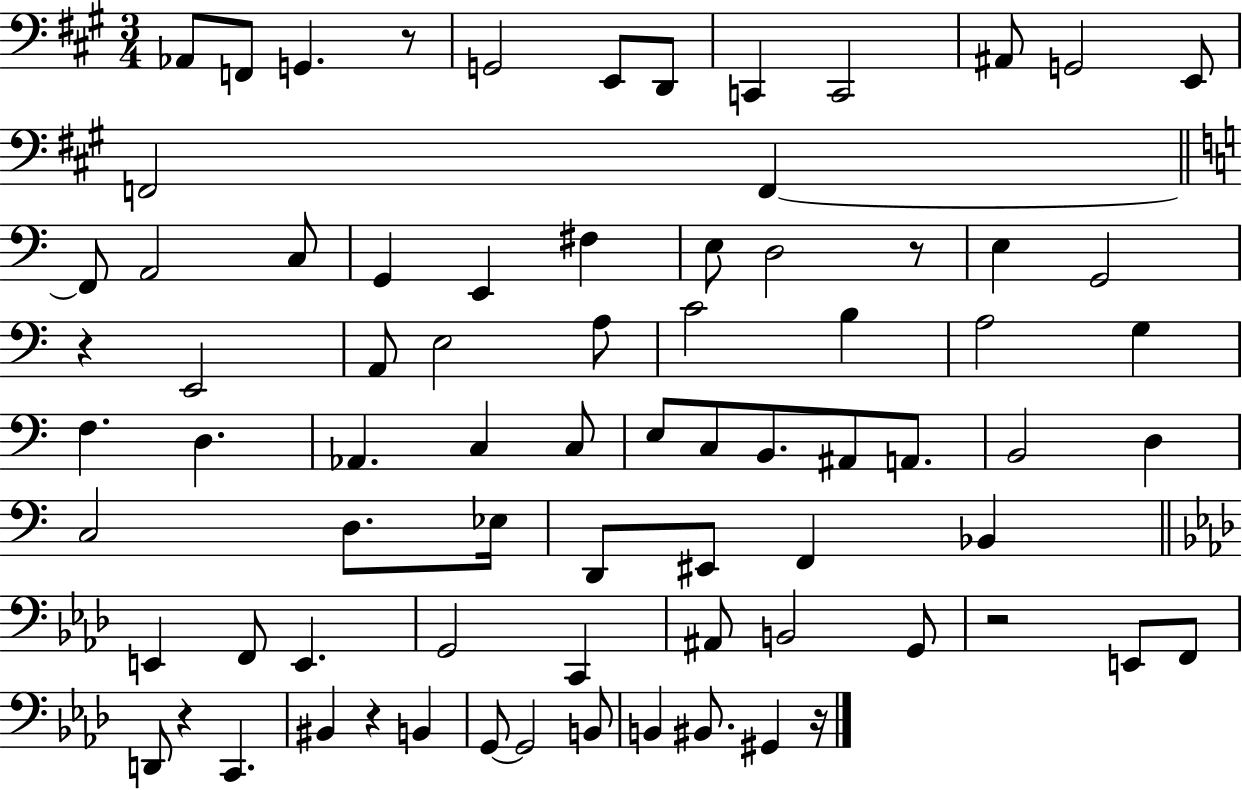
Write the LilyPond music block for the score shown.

{
  \clef bass
  \numericTimeSignature
  \time 3/4
  \key a \major
  aes,8 f,8 g,4. r8 | g,2 e,8 d,8 | c,4 c,2 | ais,8 g,2 e,8 | \break f,2 f,4~ | \bar "||" \break \key c \major f,8 a,2 c8 | g,4 e,4 fis4 | e8 d2 r8 | e4 g,2 | \break r4 e,2 | a,8 e2 a8 | c'2 b4 | a2 g4 | \break f4. d4. | aes,4. c4 c8 | e8 c8 b,8. ais,8 a,8. | b,2 d4 | \break c2 d8. ees16 | d,8 eis,8 f,4 bes,4 | \bar "||" \break \key f \minor e,4 f,8 e,4. | g,2 c,4 | ais,8 b,2 g,8 | r2 e,8 f,8 | \break d,8 r4 c,4. | bis,4 r4 b,4 | g,8~ g,2 b,8 | b,4 bis,8. gis,4 r16 | \break \bar "|."
}